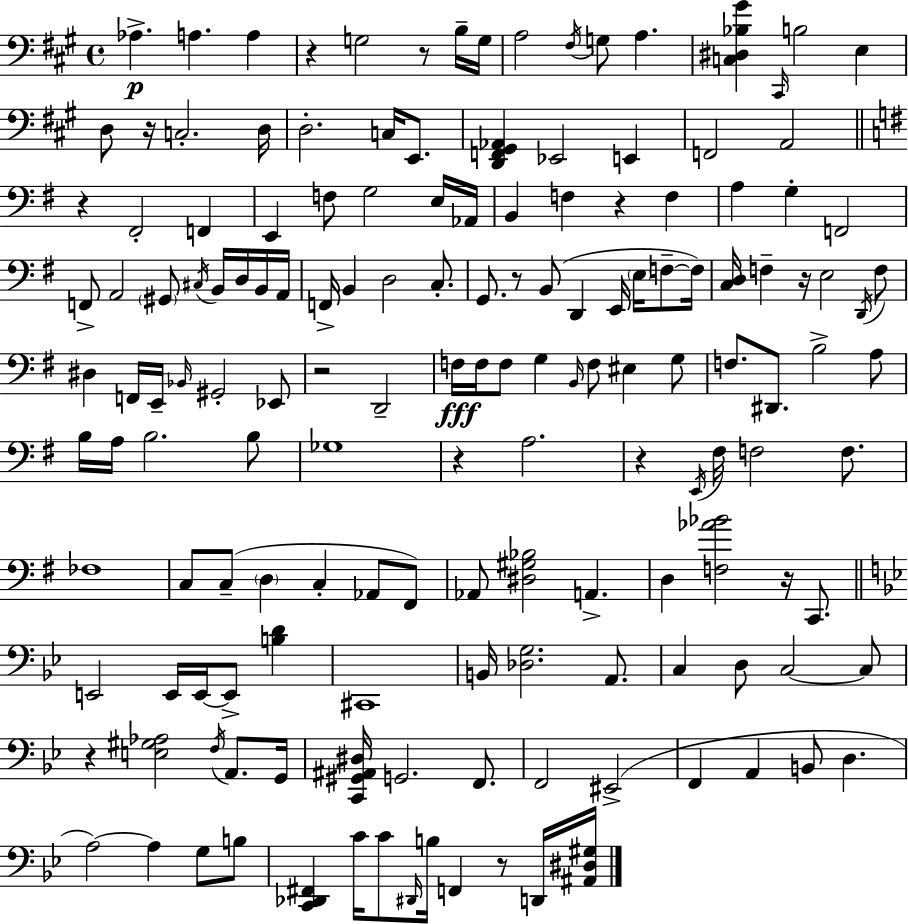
Ab3/q. A3/q. A3/q R/q G3/h R/e B3/s G3/s A3/h {F#3/s} G3/e A3/q. [C3,D#3,Bb3,G#4]/q {C#2/s} B3/h E3/q D3/e R/s C3/h. D3/s D3/h. C3/s E2/e. [D2,F2,G#2,Ab2]/q Eb2/h E2/q F2/h A2/h R/q F#2/h F2/q E2/q F3/e G3/h E3/s Ab2/s B2/q F3/q R/q F3/q A3/q G3/q F2/h F2/e A2/h G#2/e {C#3/s} B2/s D3/s B2/s A2/s F2/s B2/q D3/h C3/e. G2/e. R/e B2/e D2/q E2/s E3/s F3/e F3/s [C3,D3]/s F3/q R/s E3/h {D2/s} F3/e D#3/q F2/s E2/s {Bb2/s} G#2/h Eb2/e R/h D2/h F3/s F3/s F3/e G3/q {B2/s} F3/e E#3/q G3/e F3/e. D#2/e. B3/h A3/e B3/s A3/s B3/h. B3/e Gb3/w R/q A3/h. R/q {E2/s} F#3/s F3/h F3/e. Fb3/w C3/e C3/e D3/q C3/q Ab2/e F#2/e Ab2/e [D#3,G#3,Bb3]/h A2/q. D3/q [F3,Ab4,Bb4]/h R/s C2/e. E2/h E2/s E2/s E2/e [B3,D4]/q C#2/w B2/s [Db3,G3]/h. A2/e. C3/q D3/e C3/h C3/e R/q [E3,G#3,Ab3]/h {F3/s} A2/e. G2/s [C2,G#2,A#2,D#3]/s G2/h. F2/e. F2/h E#2/h F2/q A2/q B2/e D3/q. A3/h A3/q G3/e B3/e [C2,Db2,F#2]/q C4/s C4/e {D#2/s} B3/s F2/q R/e D2/s [A#2,D#3,G#3]/s